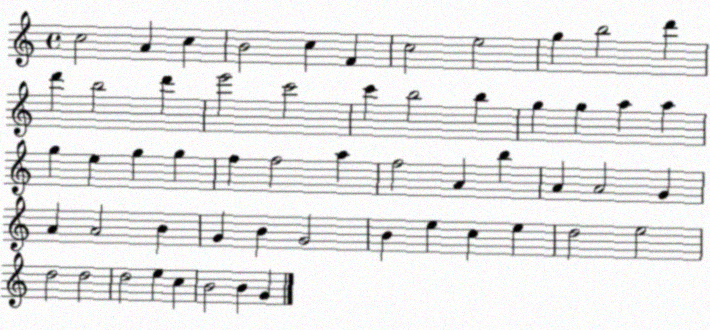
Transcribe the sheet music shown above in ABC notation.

X:1
T:
M:C
L:1/8
K:C
c4 A2 c2 | B4 c2 F2 | c4 e4 | g2 b4 d'2 |
d'2 b4 d'2 | e'4 c'4 | c'2 b4 b2 | g2 g2 a2 a2 |
g2 e2 g2 g2 | f2 f4 a2 | f4 A2 b2 | A2 A4 G2 |
A2 A4 B2 | G2 B2 G4 | B2 e2 c2 e2 | d4 e4 |
d4 d4 | d4 e2 c2 | B4 B2 G2 |]